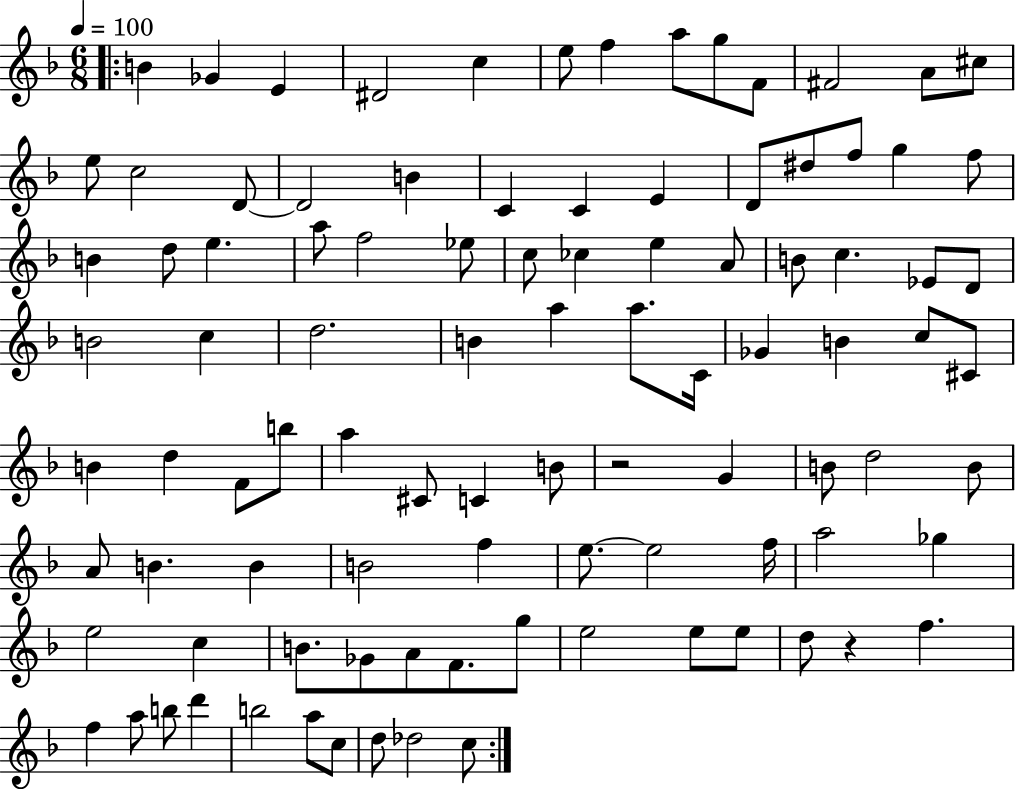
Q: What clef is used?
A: treble